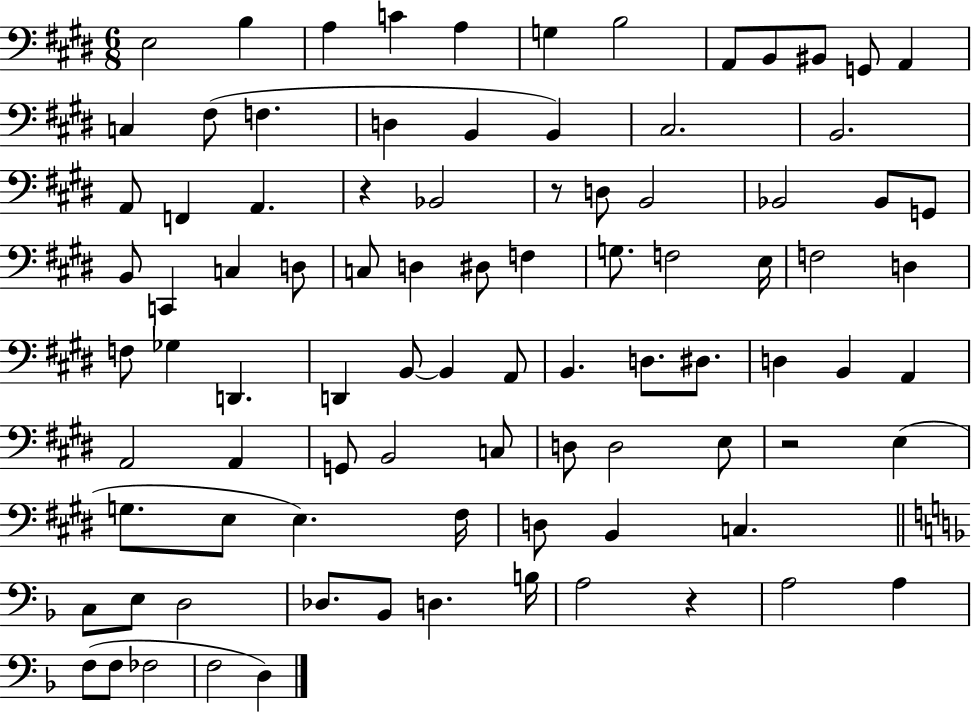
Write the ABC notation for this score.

X:1
T:
M:6/8
L:1/8
K:E clef=bass
E,4 B,2 | A,2 =C2 A,2 | =G,2 B,4 | A,, B,, ^B,, =G,, A,,2 |
=C,2 (F, =F,3 | =D,2 B,,2 B,,2) | C,6 | B,,6 |
A,, =F,,2 A,,3 | z2 _B,,4 | z =D, B,,4 | _B,,4 _B,, =G,, |
B,, =C,,2 =C,2 =D, | =C, =D,2 ^D, =F,2 | =G,3/2 =F,4 E,/2 | =F,4 =D,2 |
=F, _G,2 =D,,3 | =D,,2 B,,- B,,2 A,, | B,,3 =D,3/2 ^D,3/2 | =D,2 B,,2 A,,2 |
A,,4 A,,2 | =G,, B,,4 =C, | =D, =D,4 E, | z4 (E,2 |
=G,3/2 E, E,3) F,/2 | =D, B,,2 =C,3 ||
K:F clef=bass
C, E, D,4 | _D,3/2 B,, =D,3 =B,/2 | A,4 z2 | A,4 A,2 |
(F, F, _F,4 | F,4 D,2) |]